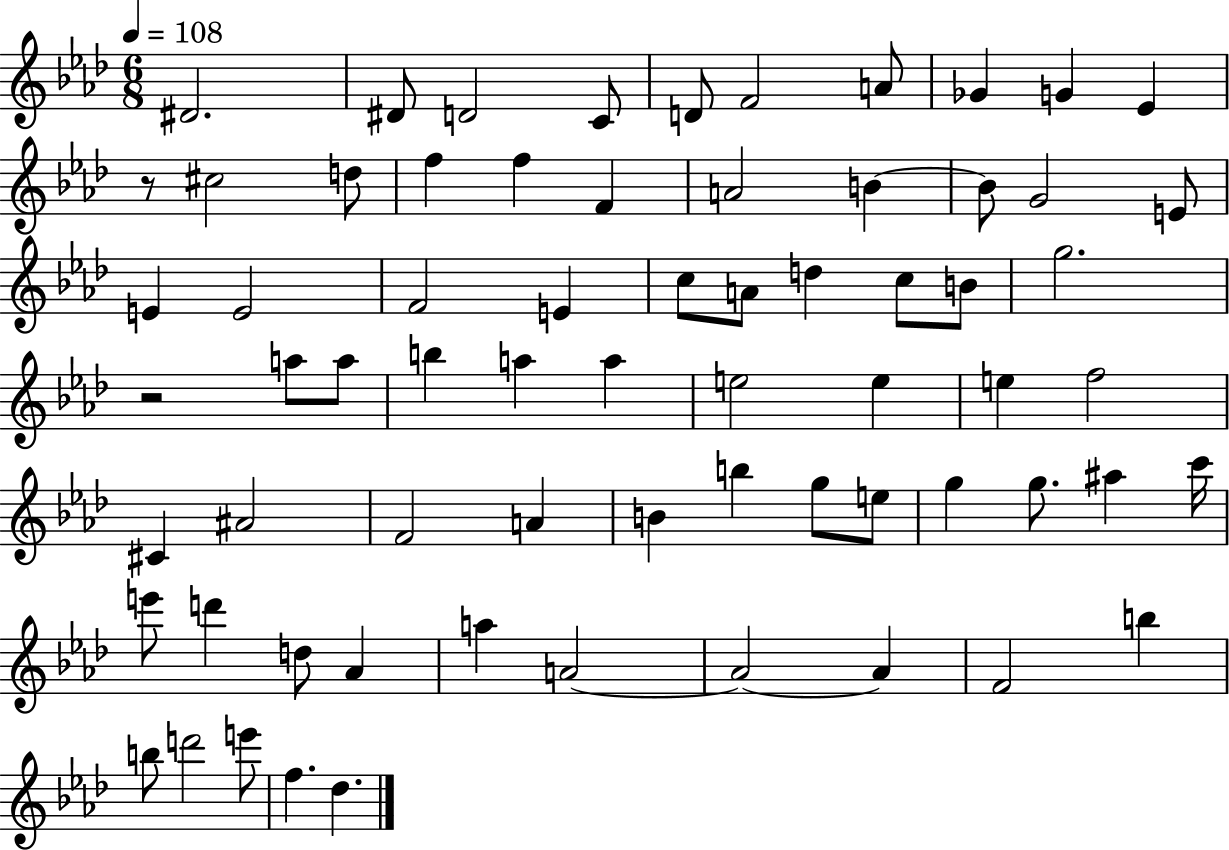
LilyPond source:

{
  \clef treble
  \numericTimeSignature
  \time 6/8
  \key aes \major
  \tempo 4 = 108
  dis'2. | dis'8 d'2 c'8 | d'8 f'2 a'8 | ges'4 g'4 ees'4 | \break r8 cis''2 d''8 | f''4 f''4 f'4 | a'2 b'4~ | b'8 g'2 e'8 | \break e'4 e'2 | f'2 e'4 | c''8 a'8 d''4 c''8 b'8 | g''2. | \break r2 a''8 a''8 | b''4 a''4 a''4 | e''2 e''4 | e''4 f''2 | \break cis'4 ais'2 | f'2 a'4 | b'4 b''4 g''8 e''8 | g''4 g''8. ais''4 c'''16 | \break e'''8 d'''4 d''8 aes'4 | a''4 a'2~ | a'2~ a'4 | f'2 b''4 | \break b''8 d'''2 e'''8 | f''4. des''4. | \bar "|."
}